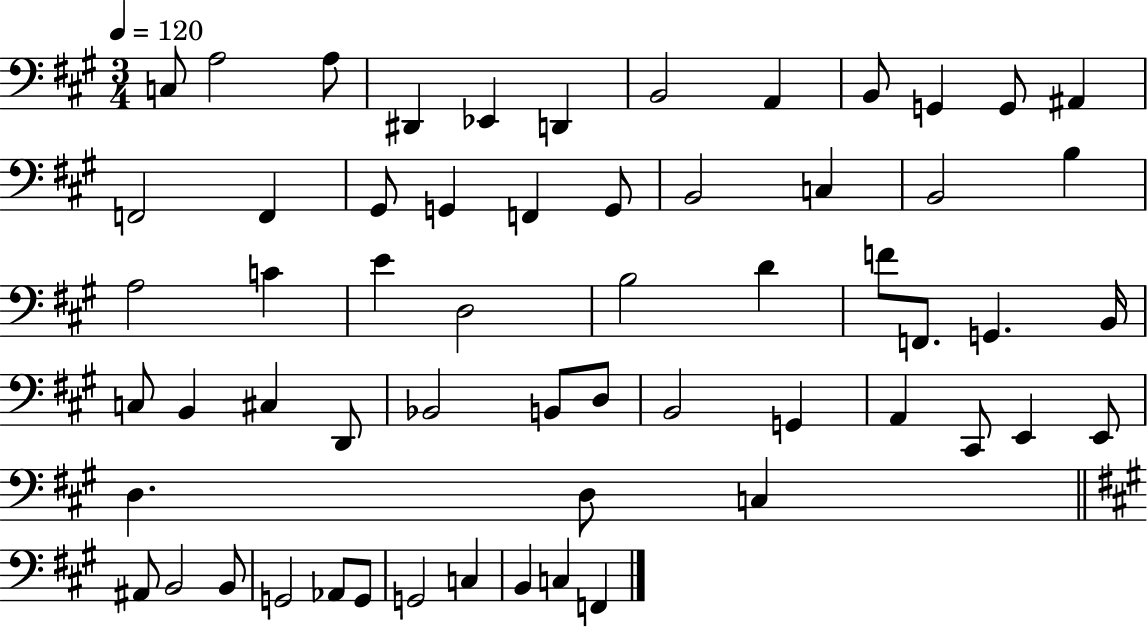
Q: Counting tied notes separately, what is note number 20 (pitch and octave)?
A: C3